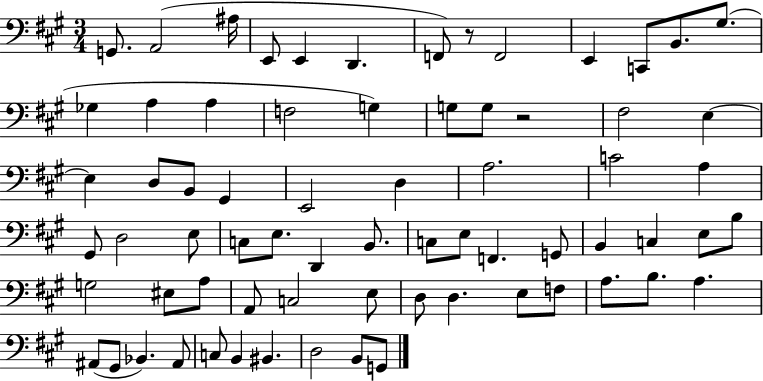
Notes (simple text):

G2/e. A2/h A#3/s E2/e E2/q D2/q. F2/e R/e F2/h E2/q C2/e B2/e. G#3/e. Gb3/q A3/q A3/q F3/h G3/q G3/e G3/e R/h F#3/h E3/q E3/q D3/e B2/e G#2/q E2/h D3/q A3/h. C4/h A3/q G#2/e D3/h E3/e C3/e E3/e. D2/q B2/e. C3/e E3/e F2/q. G2/e B2/q C3/q E3/e B3/e G3/h E#3/e A3/e A2/e C3/h E3/e D3/e D3/q. E3/e F3/e A3/e. B3/e. A3/q. A#2/e G#2/e Bb2/q. A#2/e C3/e B2/q B#2/q. D3/h B2/e G2/e